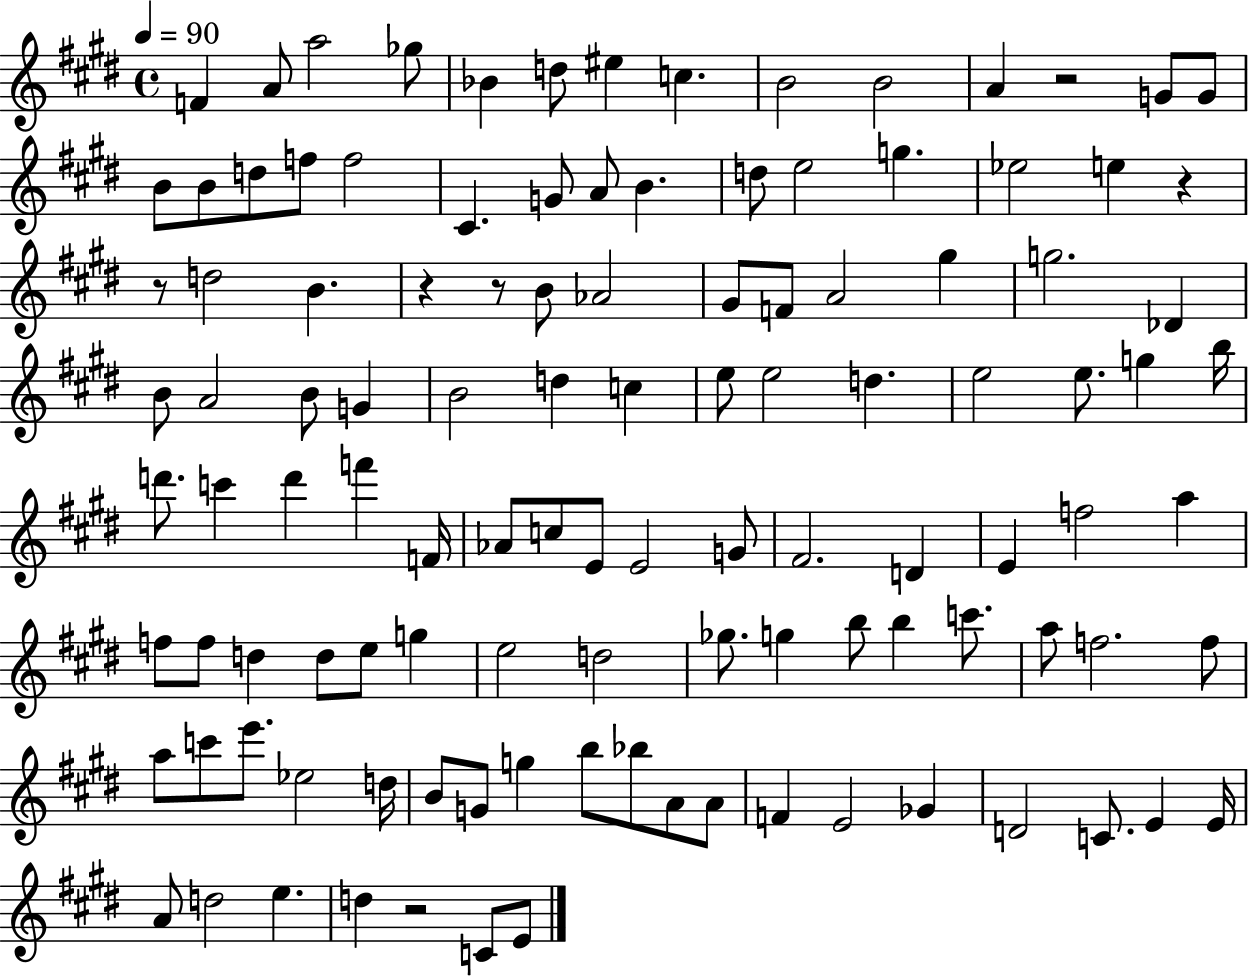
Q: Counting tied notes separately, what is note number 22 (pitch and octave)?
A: B4